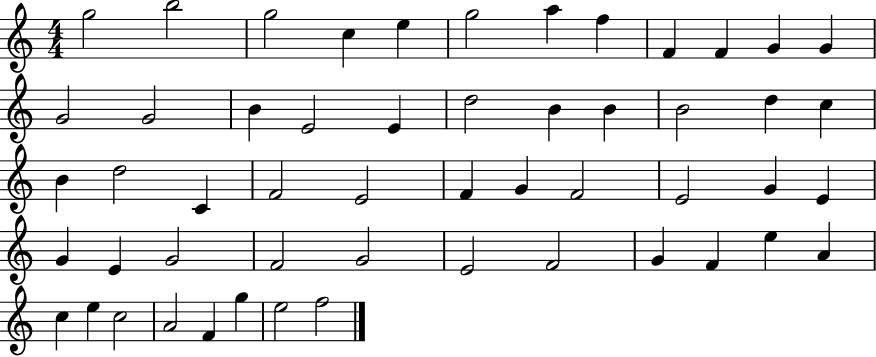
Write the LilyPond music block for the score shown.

{
  \clef treble
  \numericTimeSignature
  \time 4/4
  \key c \major
  g''2 b''2 | g''2 c''4 e''4 | g''2 a''4 f''4 | f'4 f'4 g'4 g'4 | \break g'2 g'2 | b'4 e'2 e'4 | d''2 b'4 b'4 | b'2 d''4 c''4 | \break b'4 d''2 c'4 | f'2 e'2 | f'4 g'4 f'2 | e'2 g'4 e'4 | \break g'4 e'4 g'2 | f'2 g'2 | e'2 f'2 | g'4 f'4 e''4 a'4 | \break c''4 e''4 c''2 | a'2 f'4 g''4 | e''2 f''2 | \bar "|."
}